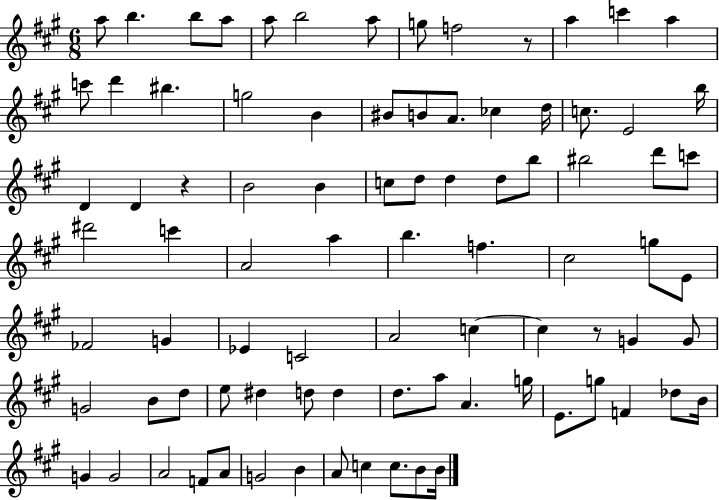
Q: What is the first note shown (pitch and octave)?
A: A5